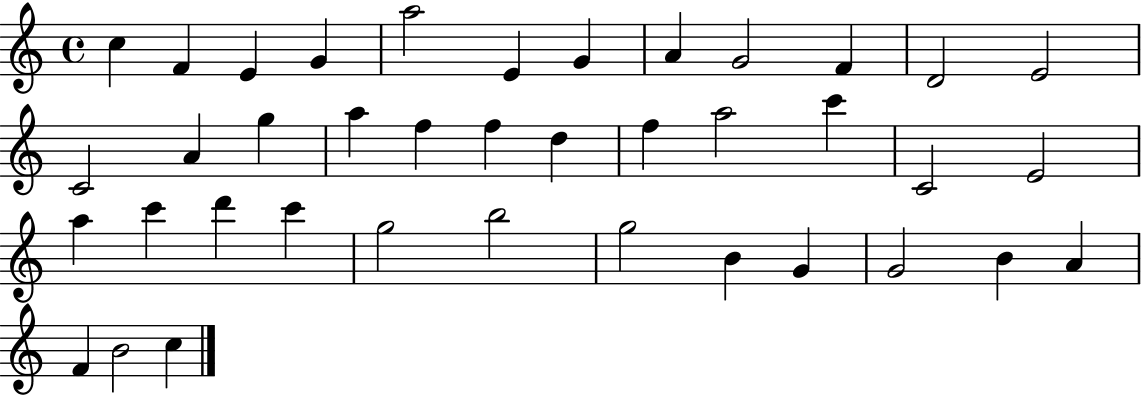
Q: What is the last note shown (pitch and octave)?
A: C5